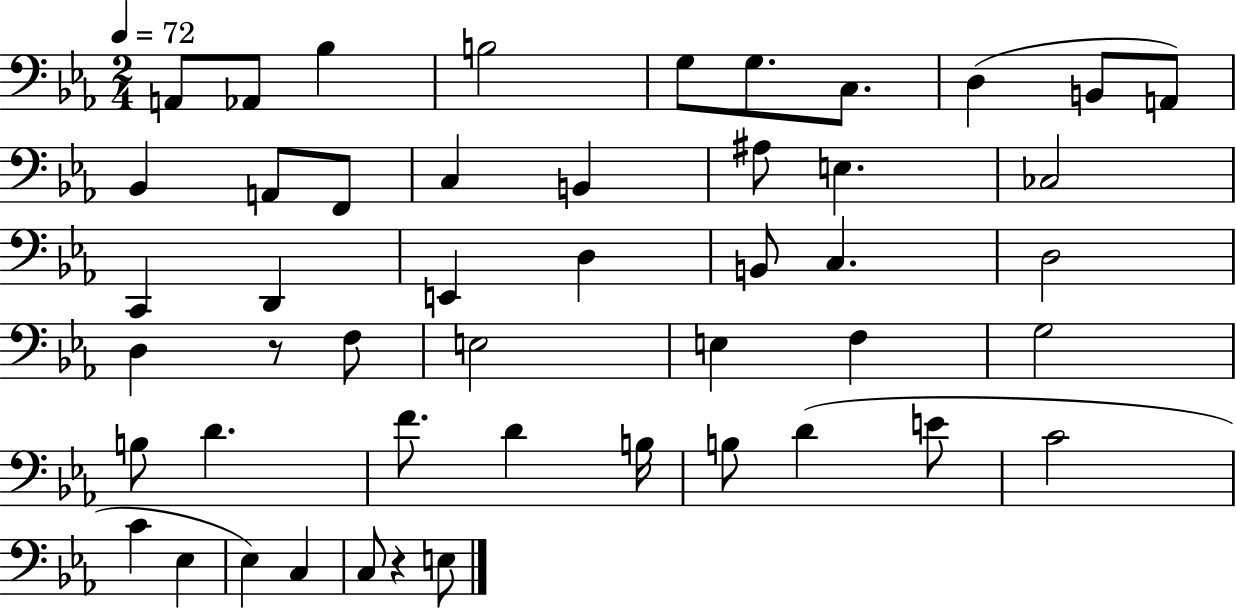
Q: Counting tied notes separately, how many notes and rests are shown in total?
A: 48